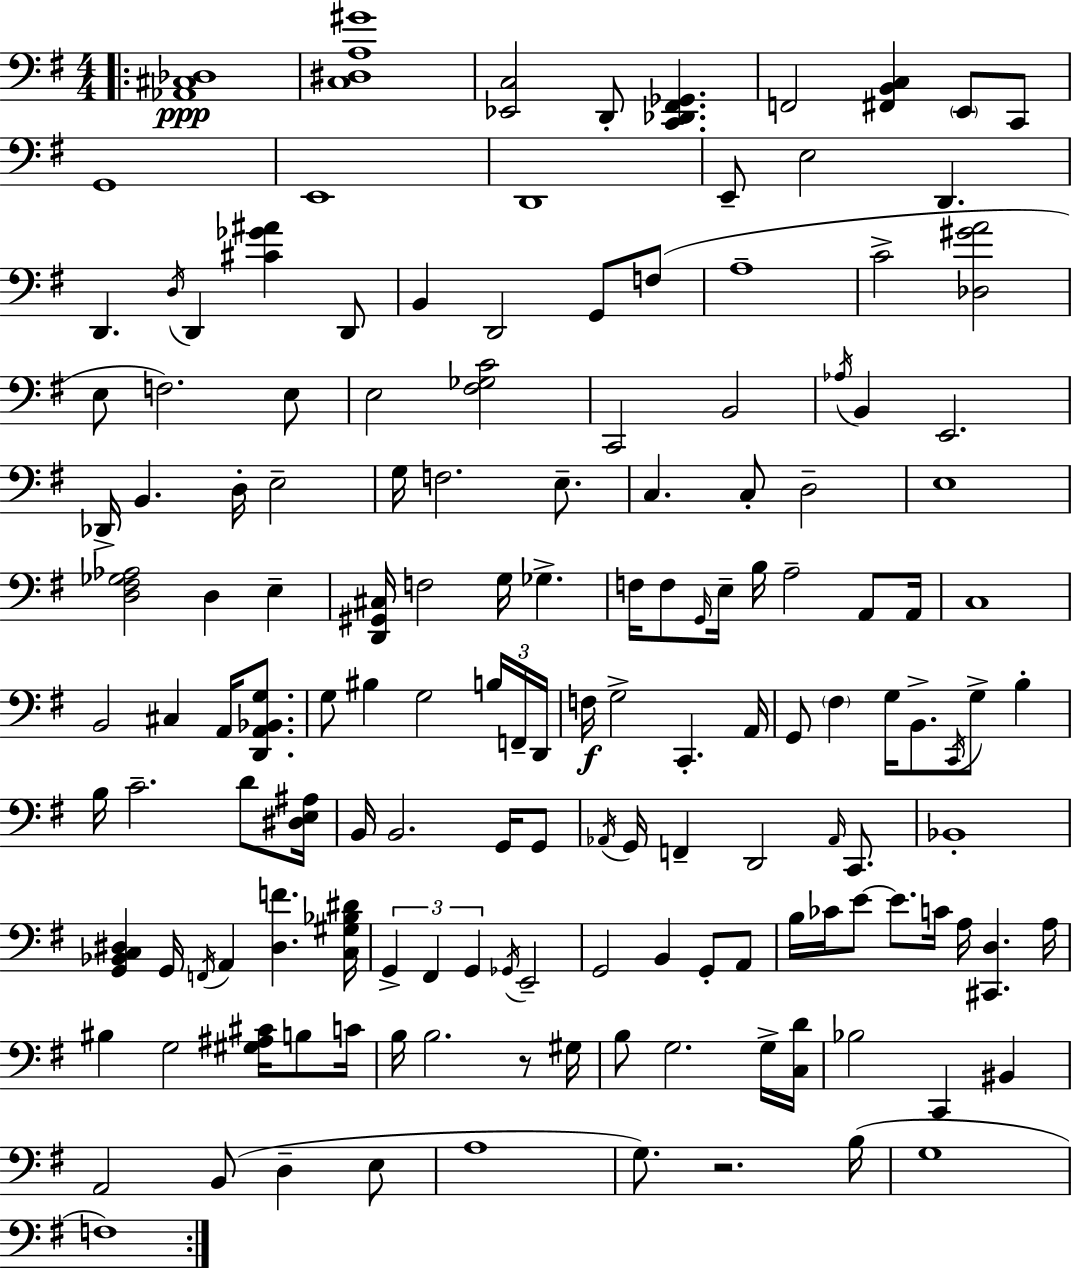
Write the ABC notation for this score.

X:1
T:
M:4/4
L:1/8
K:G clef=bass
|: !ppp![_A,,^C,_D,]8 | [C,^D,A,^G]8 | [_E,,C,]4 .D,, [C,,_D,,F,,_G,,]3 | =F,,4 [^F,,B,,C,]2 E,, C,, |
G,,8 | E,,8 | D,,8 | !tenuto!E,, E,4 D,,3 |
D,,3 {/D,/2} D,,2 [^C_G^A]2 D,, | B,,2 D,,4 G,, (=F, | !tenuto!A,8 | !accent!C4 [_D,^GA]4 |
E, =F,6) E, | E,4 [F,_G,C]4 | C,,4 B,,4 | {/_A,/2} B,,2 E,,6 |
!accent!_D,,/2 B,,3 .=D,/2 !tenuto!E,4 | G,/2 =F,6 !tenuto!E,3/2 | C,3 .C, !tenuto!D,4 | E,8 |
[D,F,_G,_A,]4 D,2 !tenuto!E,2 | [D,,^G,,^C,]/2 =F,4 =G,/2 !accent!_G,3 | =F,/2 =F, {G,,/2} !tenuto!E,/2 B,/2 !tenuto!A,4 A,, A,,/2 | C,8 |
B,,4 ^C,2 A,,/2 [D,,A,,_B,,G,]3/2 | G, ^B,2 G,4 (3=B,/2 !tenuto!=F,,/2 D,,/2 | !f!=F,/2 !accent!G,4 .C,,3 A,,/2 | G,, F,2 G,/2 !accent!B,,3/2 {/C,,/2} !accent!G, .B,2 |
B,/2 !tenuto!C6 D [^D,E,^A,]/2 | B,,/2 B,,6 G,,/2 G,, | {/_A,,/2} G,,/2 !tenuto!=F,,2 D,,4 {_A,,/2} C,,3/2 | ._B,,8 |
[G,,_B,,C,^D,]2 G,,/2 {/=F,,/2} A,,2 [^D,=F]3 [C,^G,_B,^D]/2 | (3!accent!G,,2 F,,2 G,,2 {/_G,,/2} !tenuto!E,,4 | G,,4 B,,2 .G,, A,, | B,/2 _C/2 E- E3/2 =C/2 A,/2 [^C,,D,]3 A,/2 |
^B,2 G,4 [^G,^A,^C]/2 =B, =C/2 | B,/2 B,6 z ^G,/2 | B, G,6 !accent!G,/2 [C,D]/2 | _B,4 C,,2 ^B,,2 |
A,,4 (B,, !tenuto!D,2 E, | A,8 | G,3/2) z6 (B,/2 | G,8 |
=F,8) :|